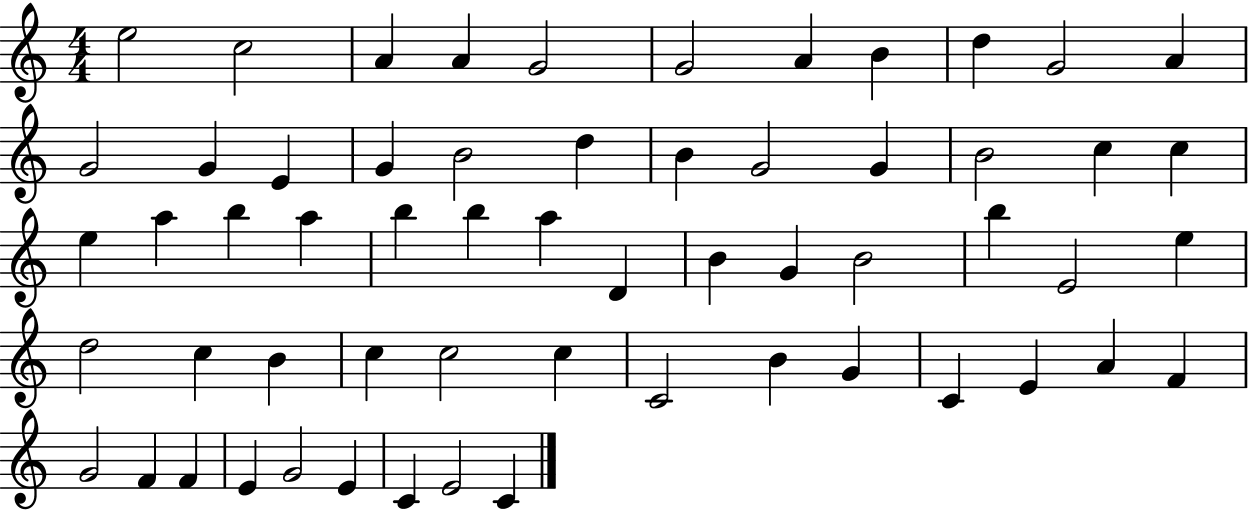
E5/h C5/h A4/q A4/q G4/h G4/h A4/q B4/q D5/q G4/h A4/q G4/h G4/q E4/q G4/q B4/h D5/q B4/q G4/h G4/q B4/h C5/q C5/q E5/q A5/q B5/q A5/q B5/q B5/q A5/q D4/q B4/q G4/q B4/h B5/q E4/h E5/q D5/h C5/q B4/q C5/q C5/h C5/q C4/h B4/q G4/q C4/q E4/q A4/q F4/q G4/h F4/q F4/q E4/q G4/h E4/q C4/q E4/h C4/q